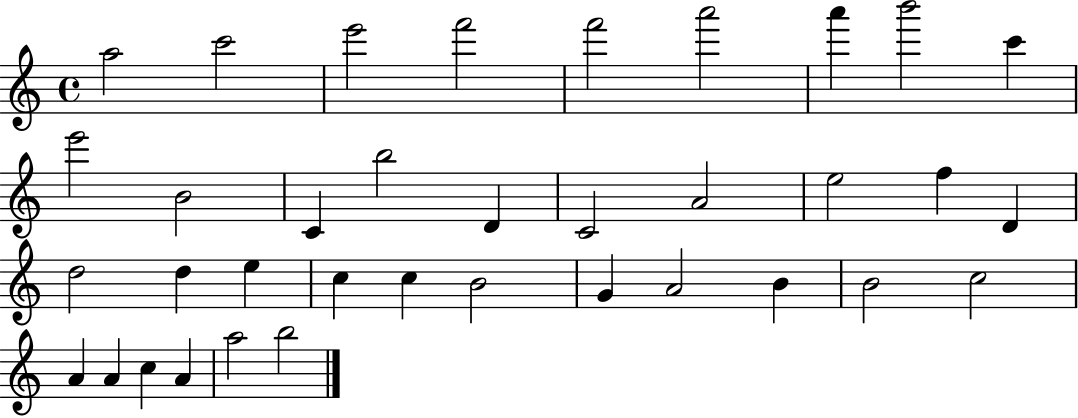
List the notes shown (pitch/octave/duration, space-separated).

A5/h C6/h E6/h F6/h F6/h A6/h A6/q B6/h C6/q E6/h B4/h C4/q B5/h D4/q C4/h A4/h E5/h F5/q D4/q D5/h D5/q E5/q C5/q C5/q B4/h G4/q A4/h B4/q B4/h C5/h A4/q A4/q C5/q A4/q A5/h B5/h